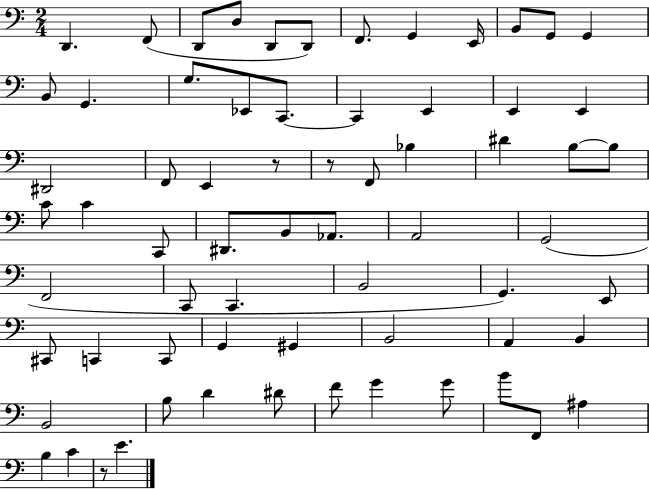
D2/q. F2/e D2/e D3/e D2/e D2/e F2/e. G2/q E2/s B2/e G2/e G2/q B2/e G2/q. G3/e. Eb2/e C2/e. C2/q E2/q E2/q E2/q D#2/h F2/e E2/q R/e R/e F2/e Bb3/q D#4/q B3/e B3/e C4/e C4/q C2/e D#2/e. B2/e Ab2/e. A2/h G2/h F2/h C2/e C2/q. B2/h G2/q. E2/e C#2/e C2/q C2/e G2/q G#2/q B2/h A2/q B2/q B2/h B3/e D4/q D#4/e F4/e G4/q G4/e B4/e F2/e A#3/q B3/q C4/q R/e E4/q.